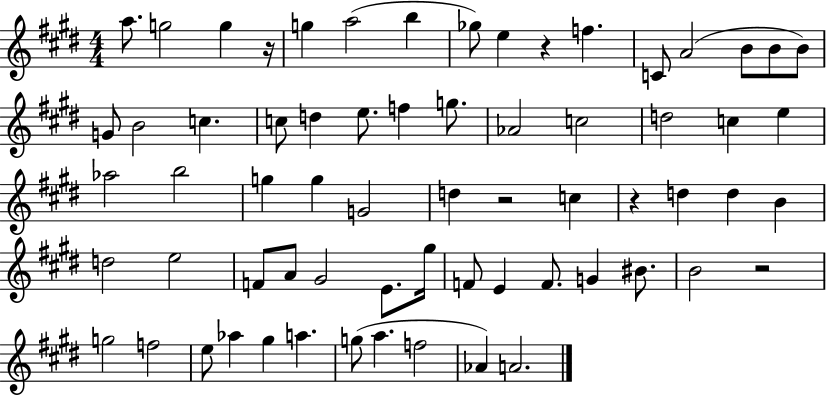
{
  \clef treble
  \numericTimeSignature
  \time 4/4
  \key e \major
  a''8. g''2 g''4 r16 | g''4 a''2( b''4 | ges''8) e''4 r4 f''4. | c'8 a'2( b'8 b'8 b'8) | \break g'8 b'2 c''4. | c''8 d''4 e''8. f''4 g''8. | aes'2 c''2 | d''2 c''4 e''4 | \break aes''2 b''2 | g''4 g''4 g'2 | d''4 r2 c''4 | r4 d''4 d''4 b'4 | \break d''2 e''2 | f'8 a'8 gis'2 e'8. gis''16 | f'8 e'4 f'8. g'4 bis'8. | b'2 r2 | \break g''2 f''2 | e''8 aes''4 gis''4 a''4. | g''8( a''4. f''2 | aes'4) a'2. | \break \bar "|."
}